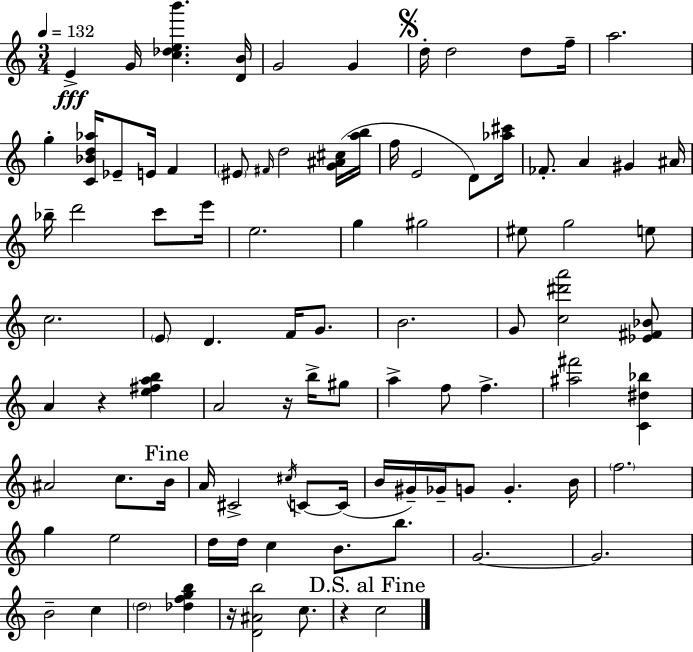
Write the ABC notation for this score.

X:1
T:
M:3/4
L:1/8
Q:1/4=132
K:C
!fff!!accent!E2 G/2 [c_deb']3 [=DB]/2 | G4 G2 !segno!| .d/2 d4 d !tenuto!f/2 | a6 |
.g2 [C_Bd_a]/2 !tenuto!_E =E/2 F2 | ^E {^F/2} d4 ([G^A^c]/2 [=ab]/2 | f/2 E4 D) [_a^c']/2 | ._F3/2 A2 ^G2 ^A/2 |
!tenuto!_b/2 d'4 c' e'/2 | e6 | g2 ^g4 | ^e g4 =e |
c6 | E D3 F/2 G3/2 | B6 | G [c^d'a']4 [_E^F_B] |
A2 z2 [e^fab]2 | A4 z/2 !accent!b/2 ^g | !accent!a2 f !accent!f3 | [^a^f']4 [C^d_b]2 |
^A4 c3/2 B/2 "^Fine"| A/2 !accent!^C4 {/^c/2} =C- (=C/2 | B/2 !tenuto!^G/2) !tenuto!_G/2 =G .=G3 B/2 | f6 |
g2 e4 | d/2 d/2 c2 B3/2 b3/2 | G6- | G6 |
!tenuto!B4 c2 | d4 [_dfgb]2 | z/2 [D^Ab]4 c3/2 | z2 c4 "^D.S. al Fine"|]